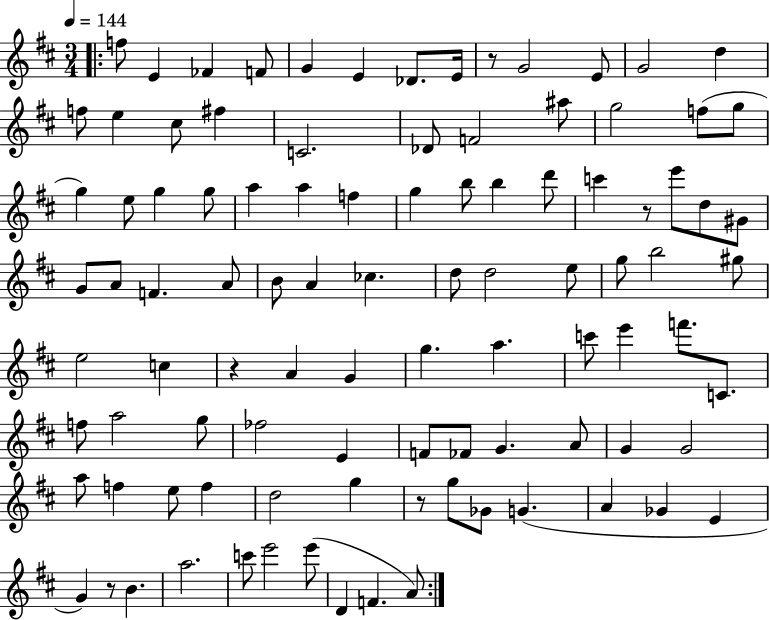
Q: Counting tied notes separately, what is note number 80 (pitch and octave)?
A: Gb4